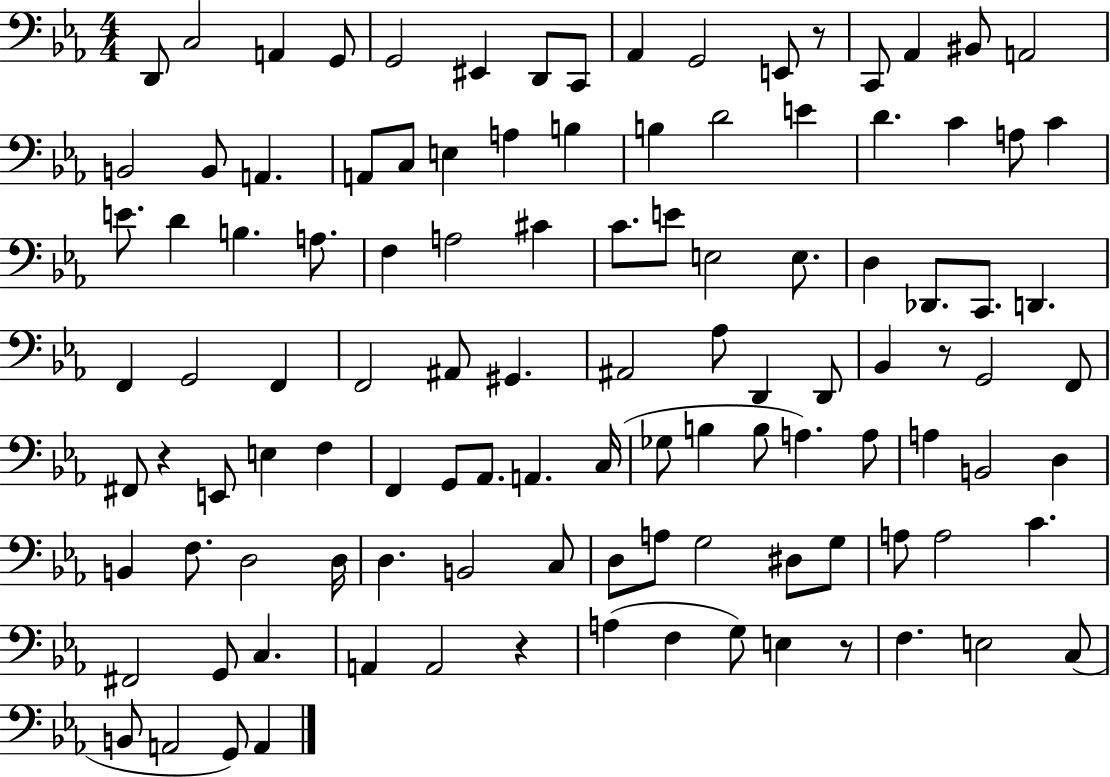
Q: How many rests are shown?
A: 5